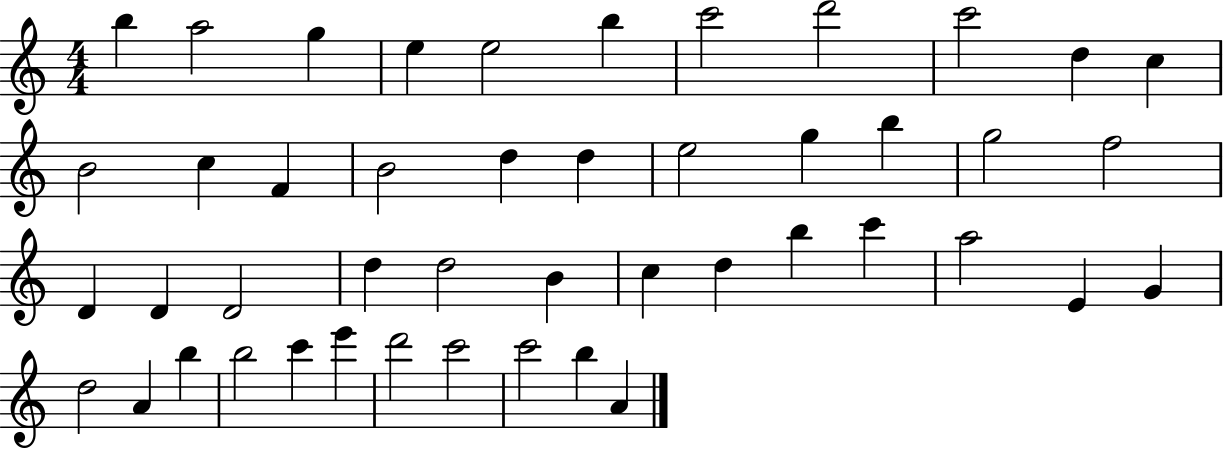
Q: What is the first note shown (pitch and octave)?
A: B5